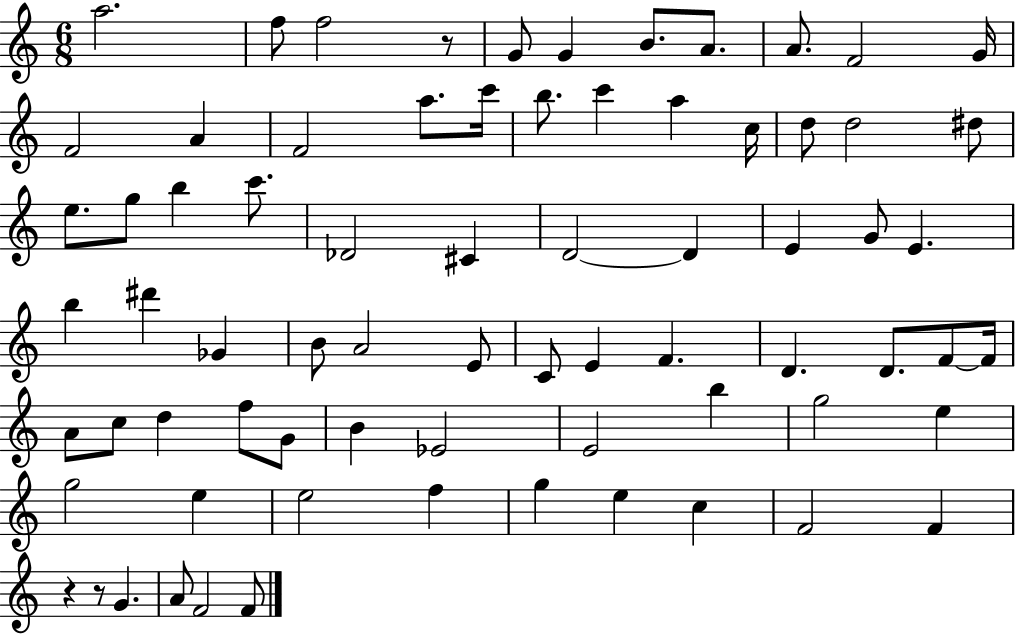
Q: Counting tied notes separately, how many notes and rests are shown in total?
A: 73